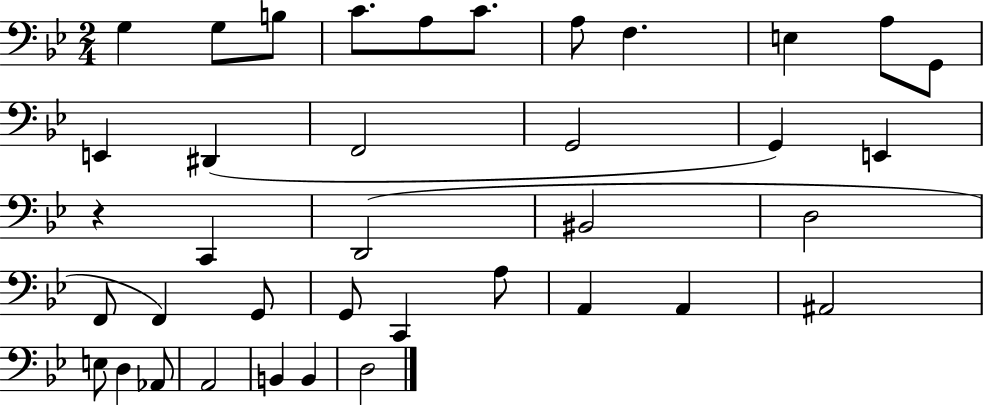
{
  \clef bass
  \numericTimeSignature
  \time 2/4
  \key bes \major
  g4 g8 b8 | c'8. a8 c'8. | a8 f4. | e4 a8 g,8 | \break e,4 dis,4( | f,2 | g,2 | g,4) e,4 | \break r4 c,4 | d,2( | bis,2 | d2 | \break f,8 f,4) g,8 | g,8 c,4 a8 | a,4 a,4 | ais,2 | \break e8 d4 aes,8 | a,2 | b,4 b,4 | d2 | \break \bar "|."
}